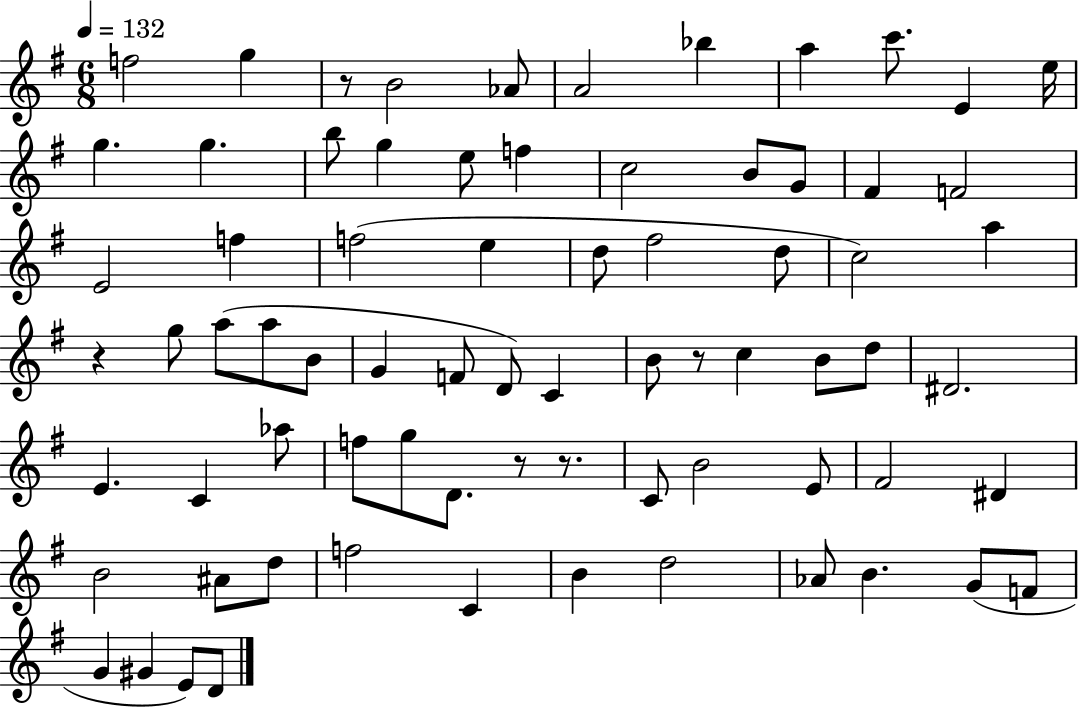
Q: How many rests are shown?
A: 5